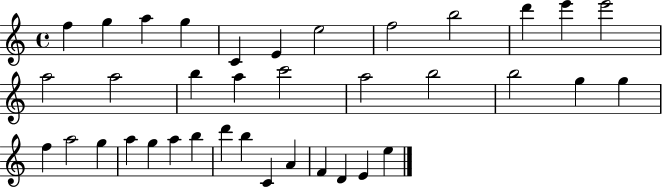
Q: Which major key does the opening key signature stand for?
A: C major